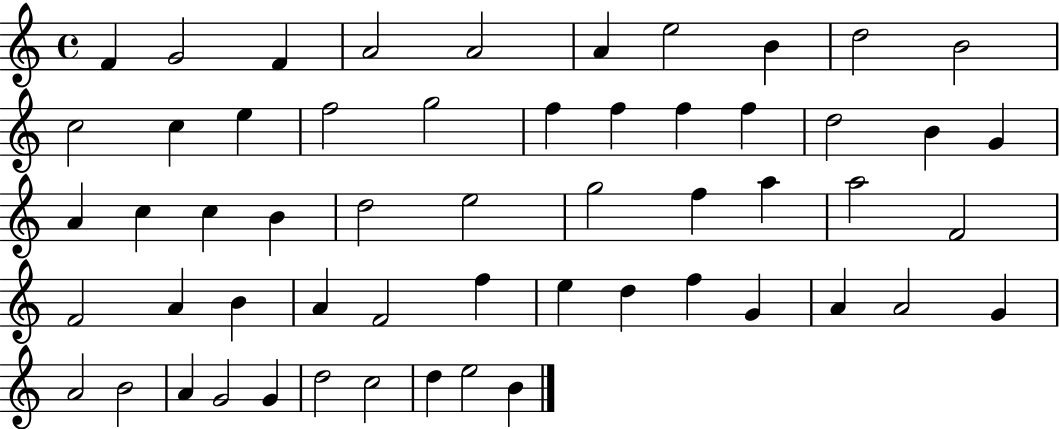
{
  \clef treble
  \time 4/4
  \defaultTimeSignature
  \key c \major
  f'4 g'2 f'4 | a'2 a'2 | a'4 e''2 b'4 | d''2 b'2 | \break c''2 c''4 e''4 | f''2 g''2 | f''4 f''4 f''4 f''4 | d''2 b'4 g'4 | \break a'4 c''4 c''4 b'4 | d''2 e''2 | g''2 f''4 a''4 | a''2 f'2 | \break f'2 a'4 b'4 | a'4 f'2 f''4 | e''4 d''4 f''4 g'4 | a'4 a'2 g'4 | \break a'2 b'2 | a'4 g'2 g'4 | d''2 c''2 | d''4 e''2 b'4 | \break \bar "|."
}